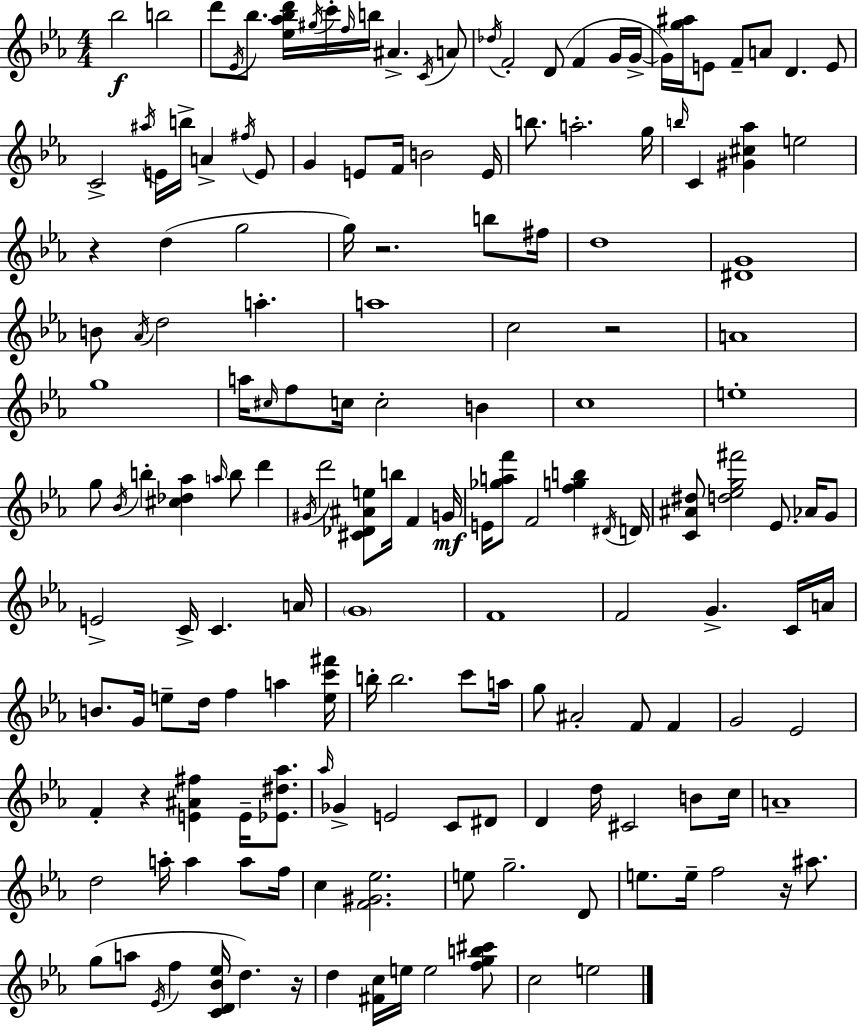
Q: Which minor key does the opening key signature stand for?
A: C minor